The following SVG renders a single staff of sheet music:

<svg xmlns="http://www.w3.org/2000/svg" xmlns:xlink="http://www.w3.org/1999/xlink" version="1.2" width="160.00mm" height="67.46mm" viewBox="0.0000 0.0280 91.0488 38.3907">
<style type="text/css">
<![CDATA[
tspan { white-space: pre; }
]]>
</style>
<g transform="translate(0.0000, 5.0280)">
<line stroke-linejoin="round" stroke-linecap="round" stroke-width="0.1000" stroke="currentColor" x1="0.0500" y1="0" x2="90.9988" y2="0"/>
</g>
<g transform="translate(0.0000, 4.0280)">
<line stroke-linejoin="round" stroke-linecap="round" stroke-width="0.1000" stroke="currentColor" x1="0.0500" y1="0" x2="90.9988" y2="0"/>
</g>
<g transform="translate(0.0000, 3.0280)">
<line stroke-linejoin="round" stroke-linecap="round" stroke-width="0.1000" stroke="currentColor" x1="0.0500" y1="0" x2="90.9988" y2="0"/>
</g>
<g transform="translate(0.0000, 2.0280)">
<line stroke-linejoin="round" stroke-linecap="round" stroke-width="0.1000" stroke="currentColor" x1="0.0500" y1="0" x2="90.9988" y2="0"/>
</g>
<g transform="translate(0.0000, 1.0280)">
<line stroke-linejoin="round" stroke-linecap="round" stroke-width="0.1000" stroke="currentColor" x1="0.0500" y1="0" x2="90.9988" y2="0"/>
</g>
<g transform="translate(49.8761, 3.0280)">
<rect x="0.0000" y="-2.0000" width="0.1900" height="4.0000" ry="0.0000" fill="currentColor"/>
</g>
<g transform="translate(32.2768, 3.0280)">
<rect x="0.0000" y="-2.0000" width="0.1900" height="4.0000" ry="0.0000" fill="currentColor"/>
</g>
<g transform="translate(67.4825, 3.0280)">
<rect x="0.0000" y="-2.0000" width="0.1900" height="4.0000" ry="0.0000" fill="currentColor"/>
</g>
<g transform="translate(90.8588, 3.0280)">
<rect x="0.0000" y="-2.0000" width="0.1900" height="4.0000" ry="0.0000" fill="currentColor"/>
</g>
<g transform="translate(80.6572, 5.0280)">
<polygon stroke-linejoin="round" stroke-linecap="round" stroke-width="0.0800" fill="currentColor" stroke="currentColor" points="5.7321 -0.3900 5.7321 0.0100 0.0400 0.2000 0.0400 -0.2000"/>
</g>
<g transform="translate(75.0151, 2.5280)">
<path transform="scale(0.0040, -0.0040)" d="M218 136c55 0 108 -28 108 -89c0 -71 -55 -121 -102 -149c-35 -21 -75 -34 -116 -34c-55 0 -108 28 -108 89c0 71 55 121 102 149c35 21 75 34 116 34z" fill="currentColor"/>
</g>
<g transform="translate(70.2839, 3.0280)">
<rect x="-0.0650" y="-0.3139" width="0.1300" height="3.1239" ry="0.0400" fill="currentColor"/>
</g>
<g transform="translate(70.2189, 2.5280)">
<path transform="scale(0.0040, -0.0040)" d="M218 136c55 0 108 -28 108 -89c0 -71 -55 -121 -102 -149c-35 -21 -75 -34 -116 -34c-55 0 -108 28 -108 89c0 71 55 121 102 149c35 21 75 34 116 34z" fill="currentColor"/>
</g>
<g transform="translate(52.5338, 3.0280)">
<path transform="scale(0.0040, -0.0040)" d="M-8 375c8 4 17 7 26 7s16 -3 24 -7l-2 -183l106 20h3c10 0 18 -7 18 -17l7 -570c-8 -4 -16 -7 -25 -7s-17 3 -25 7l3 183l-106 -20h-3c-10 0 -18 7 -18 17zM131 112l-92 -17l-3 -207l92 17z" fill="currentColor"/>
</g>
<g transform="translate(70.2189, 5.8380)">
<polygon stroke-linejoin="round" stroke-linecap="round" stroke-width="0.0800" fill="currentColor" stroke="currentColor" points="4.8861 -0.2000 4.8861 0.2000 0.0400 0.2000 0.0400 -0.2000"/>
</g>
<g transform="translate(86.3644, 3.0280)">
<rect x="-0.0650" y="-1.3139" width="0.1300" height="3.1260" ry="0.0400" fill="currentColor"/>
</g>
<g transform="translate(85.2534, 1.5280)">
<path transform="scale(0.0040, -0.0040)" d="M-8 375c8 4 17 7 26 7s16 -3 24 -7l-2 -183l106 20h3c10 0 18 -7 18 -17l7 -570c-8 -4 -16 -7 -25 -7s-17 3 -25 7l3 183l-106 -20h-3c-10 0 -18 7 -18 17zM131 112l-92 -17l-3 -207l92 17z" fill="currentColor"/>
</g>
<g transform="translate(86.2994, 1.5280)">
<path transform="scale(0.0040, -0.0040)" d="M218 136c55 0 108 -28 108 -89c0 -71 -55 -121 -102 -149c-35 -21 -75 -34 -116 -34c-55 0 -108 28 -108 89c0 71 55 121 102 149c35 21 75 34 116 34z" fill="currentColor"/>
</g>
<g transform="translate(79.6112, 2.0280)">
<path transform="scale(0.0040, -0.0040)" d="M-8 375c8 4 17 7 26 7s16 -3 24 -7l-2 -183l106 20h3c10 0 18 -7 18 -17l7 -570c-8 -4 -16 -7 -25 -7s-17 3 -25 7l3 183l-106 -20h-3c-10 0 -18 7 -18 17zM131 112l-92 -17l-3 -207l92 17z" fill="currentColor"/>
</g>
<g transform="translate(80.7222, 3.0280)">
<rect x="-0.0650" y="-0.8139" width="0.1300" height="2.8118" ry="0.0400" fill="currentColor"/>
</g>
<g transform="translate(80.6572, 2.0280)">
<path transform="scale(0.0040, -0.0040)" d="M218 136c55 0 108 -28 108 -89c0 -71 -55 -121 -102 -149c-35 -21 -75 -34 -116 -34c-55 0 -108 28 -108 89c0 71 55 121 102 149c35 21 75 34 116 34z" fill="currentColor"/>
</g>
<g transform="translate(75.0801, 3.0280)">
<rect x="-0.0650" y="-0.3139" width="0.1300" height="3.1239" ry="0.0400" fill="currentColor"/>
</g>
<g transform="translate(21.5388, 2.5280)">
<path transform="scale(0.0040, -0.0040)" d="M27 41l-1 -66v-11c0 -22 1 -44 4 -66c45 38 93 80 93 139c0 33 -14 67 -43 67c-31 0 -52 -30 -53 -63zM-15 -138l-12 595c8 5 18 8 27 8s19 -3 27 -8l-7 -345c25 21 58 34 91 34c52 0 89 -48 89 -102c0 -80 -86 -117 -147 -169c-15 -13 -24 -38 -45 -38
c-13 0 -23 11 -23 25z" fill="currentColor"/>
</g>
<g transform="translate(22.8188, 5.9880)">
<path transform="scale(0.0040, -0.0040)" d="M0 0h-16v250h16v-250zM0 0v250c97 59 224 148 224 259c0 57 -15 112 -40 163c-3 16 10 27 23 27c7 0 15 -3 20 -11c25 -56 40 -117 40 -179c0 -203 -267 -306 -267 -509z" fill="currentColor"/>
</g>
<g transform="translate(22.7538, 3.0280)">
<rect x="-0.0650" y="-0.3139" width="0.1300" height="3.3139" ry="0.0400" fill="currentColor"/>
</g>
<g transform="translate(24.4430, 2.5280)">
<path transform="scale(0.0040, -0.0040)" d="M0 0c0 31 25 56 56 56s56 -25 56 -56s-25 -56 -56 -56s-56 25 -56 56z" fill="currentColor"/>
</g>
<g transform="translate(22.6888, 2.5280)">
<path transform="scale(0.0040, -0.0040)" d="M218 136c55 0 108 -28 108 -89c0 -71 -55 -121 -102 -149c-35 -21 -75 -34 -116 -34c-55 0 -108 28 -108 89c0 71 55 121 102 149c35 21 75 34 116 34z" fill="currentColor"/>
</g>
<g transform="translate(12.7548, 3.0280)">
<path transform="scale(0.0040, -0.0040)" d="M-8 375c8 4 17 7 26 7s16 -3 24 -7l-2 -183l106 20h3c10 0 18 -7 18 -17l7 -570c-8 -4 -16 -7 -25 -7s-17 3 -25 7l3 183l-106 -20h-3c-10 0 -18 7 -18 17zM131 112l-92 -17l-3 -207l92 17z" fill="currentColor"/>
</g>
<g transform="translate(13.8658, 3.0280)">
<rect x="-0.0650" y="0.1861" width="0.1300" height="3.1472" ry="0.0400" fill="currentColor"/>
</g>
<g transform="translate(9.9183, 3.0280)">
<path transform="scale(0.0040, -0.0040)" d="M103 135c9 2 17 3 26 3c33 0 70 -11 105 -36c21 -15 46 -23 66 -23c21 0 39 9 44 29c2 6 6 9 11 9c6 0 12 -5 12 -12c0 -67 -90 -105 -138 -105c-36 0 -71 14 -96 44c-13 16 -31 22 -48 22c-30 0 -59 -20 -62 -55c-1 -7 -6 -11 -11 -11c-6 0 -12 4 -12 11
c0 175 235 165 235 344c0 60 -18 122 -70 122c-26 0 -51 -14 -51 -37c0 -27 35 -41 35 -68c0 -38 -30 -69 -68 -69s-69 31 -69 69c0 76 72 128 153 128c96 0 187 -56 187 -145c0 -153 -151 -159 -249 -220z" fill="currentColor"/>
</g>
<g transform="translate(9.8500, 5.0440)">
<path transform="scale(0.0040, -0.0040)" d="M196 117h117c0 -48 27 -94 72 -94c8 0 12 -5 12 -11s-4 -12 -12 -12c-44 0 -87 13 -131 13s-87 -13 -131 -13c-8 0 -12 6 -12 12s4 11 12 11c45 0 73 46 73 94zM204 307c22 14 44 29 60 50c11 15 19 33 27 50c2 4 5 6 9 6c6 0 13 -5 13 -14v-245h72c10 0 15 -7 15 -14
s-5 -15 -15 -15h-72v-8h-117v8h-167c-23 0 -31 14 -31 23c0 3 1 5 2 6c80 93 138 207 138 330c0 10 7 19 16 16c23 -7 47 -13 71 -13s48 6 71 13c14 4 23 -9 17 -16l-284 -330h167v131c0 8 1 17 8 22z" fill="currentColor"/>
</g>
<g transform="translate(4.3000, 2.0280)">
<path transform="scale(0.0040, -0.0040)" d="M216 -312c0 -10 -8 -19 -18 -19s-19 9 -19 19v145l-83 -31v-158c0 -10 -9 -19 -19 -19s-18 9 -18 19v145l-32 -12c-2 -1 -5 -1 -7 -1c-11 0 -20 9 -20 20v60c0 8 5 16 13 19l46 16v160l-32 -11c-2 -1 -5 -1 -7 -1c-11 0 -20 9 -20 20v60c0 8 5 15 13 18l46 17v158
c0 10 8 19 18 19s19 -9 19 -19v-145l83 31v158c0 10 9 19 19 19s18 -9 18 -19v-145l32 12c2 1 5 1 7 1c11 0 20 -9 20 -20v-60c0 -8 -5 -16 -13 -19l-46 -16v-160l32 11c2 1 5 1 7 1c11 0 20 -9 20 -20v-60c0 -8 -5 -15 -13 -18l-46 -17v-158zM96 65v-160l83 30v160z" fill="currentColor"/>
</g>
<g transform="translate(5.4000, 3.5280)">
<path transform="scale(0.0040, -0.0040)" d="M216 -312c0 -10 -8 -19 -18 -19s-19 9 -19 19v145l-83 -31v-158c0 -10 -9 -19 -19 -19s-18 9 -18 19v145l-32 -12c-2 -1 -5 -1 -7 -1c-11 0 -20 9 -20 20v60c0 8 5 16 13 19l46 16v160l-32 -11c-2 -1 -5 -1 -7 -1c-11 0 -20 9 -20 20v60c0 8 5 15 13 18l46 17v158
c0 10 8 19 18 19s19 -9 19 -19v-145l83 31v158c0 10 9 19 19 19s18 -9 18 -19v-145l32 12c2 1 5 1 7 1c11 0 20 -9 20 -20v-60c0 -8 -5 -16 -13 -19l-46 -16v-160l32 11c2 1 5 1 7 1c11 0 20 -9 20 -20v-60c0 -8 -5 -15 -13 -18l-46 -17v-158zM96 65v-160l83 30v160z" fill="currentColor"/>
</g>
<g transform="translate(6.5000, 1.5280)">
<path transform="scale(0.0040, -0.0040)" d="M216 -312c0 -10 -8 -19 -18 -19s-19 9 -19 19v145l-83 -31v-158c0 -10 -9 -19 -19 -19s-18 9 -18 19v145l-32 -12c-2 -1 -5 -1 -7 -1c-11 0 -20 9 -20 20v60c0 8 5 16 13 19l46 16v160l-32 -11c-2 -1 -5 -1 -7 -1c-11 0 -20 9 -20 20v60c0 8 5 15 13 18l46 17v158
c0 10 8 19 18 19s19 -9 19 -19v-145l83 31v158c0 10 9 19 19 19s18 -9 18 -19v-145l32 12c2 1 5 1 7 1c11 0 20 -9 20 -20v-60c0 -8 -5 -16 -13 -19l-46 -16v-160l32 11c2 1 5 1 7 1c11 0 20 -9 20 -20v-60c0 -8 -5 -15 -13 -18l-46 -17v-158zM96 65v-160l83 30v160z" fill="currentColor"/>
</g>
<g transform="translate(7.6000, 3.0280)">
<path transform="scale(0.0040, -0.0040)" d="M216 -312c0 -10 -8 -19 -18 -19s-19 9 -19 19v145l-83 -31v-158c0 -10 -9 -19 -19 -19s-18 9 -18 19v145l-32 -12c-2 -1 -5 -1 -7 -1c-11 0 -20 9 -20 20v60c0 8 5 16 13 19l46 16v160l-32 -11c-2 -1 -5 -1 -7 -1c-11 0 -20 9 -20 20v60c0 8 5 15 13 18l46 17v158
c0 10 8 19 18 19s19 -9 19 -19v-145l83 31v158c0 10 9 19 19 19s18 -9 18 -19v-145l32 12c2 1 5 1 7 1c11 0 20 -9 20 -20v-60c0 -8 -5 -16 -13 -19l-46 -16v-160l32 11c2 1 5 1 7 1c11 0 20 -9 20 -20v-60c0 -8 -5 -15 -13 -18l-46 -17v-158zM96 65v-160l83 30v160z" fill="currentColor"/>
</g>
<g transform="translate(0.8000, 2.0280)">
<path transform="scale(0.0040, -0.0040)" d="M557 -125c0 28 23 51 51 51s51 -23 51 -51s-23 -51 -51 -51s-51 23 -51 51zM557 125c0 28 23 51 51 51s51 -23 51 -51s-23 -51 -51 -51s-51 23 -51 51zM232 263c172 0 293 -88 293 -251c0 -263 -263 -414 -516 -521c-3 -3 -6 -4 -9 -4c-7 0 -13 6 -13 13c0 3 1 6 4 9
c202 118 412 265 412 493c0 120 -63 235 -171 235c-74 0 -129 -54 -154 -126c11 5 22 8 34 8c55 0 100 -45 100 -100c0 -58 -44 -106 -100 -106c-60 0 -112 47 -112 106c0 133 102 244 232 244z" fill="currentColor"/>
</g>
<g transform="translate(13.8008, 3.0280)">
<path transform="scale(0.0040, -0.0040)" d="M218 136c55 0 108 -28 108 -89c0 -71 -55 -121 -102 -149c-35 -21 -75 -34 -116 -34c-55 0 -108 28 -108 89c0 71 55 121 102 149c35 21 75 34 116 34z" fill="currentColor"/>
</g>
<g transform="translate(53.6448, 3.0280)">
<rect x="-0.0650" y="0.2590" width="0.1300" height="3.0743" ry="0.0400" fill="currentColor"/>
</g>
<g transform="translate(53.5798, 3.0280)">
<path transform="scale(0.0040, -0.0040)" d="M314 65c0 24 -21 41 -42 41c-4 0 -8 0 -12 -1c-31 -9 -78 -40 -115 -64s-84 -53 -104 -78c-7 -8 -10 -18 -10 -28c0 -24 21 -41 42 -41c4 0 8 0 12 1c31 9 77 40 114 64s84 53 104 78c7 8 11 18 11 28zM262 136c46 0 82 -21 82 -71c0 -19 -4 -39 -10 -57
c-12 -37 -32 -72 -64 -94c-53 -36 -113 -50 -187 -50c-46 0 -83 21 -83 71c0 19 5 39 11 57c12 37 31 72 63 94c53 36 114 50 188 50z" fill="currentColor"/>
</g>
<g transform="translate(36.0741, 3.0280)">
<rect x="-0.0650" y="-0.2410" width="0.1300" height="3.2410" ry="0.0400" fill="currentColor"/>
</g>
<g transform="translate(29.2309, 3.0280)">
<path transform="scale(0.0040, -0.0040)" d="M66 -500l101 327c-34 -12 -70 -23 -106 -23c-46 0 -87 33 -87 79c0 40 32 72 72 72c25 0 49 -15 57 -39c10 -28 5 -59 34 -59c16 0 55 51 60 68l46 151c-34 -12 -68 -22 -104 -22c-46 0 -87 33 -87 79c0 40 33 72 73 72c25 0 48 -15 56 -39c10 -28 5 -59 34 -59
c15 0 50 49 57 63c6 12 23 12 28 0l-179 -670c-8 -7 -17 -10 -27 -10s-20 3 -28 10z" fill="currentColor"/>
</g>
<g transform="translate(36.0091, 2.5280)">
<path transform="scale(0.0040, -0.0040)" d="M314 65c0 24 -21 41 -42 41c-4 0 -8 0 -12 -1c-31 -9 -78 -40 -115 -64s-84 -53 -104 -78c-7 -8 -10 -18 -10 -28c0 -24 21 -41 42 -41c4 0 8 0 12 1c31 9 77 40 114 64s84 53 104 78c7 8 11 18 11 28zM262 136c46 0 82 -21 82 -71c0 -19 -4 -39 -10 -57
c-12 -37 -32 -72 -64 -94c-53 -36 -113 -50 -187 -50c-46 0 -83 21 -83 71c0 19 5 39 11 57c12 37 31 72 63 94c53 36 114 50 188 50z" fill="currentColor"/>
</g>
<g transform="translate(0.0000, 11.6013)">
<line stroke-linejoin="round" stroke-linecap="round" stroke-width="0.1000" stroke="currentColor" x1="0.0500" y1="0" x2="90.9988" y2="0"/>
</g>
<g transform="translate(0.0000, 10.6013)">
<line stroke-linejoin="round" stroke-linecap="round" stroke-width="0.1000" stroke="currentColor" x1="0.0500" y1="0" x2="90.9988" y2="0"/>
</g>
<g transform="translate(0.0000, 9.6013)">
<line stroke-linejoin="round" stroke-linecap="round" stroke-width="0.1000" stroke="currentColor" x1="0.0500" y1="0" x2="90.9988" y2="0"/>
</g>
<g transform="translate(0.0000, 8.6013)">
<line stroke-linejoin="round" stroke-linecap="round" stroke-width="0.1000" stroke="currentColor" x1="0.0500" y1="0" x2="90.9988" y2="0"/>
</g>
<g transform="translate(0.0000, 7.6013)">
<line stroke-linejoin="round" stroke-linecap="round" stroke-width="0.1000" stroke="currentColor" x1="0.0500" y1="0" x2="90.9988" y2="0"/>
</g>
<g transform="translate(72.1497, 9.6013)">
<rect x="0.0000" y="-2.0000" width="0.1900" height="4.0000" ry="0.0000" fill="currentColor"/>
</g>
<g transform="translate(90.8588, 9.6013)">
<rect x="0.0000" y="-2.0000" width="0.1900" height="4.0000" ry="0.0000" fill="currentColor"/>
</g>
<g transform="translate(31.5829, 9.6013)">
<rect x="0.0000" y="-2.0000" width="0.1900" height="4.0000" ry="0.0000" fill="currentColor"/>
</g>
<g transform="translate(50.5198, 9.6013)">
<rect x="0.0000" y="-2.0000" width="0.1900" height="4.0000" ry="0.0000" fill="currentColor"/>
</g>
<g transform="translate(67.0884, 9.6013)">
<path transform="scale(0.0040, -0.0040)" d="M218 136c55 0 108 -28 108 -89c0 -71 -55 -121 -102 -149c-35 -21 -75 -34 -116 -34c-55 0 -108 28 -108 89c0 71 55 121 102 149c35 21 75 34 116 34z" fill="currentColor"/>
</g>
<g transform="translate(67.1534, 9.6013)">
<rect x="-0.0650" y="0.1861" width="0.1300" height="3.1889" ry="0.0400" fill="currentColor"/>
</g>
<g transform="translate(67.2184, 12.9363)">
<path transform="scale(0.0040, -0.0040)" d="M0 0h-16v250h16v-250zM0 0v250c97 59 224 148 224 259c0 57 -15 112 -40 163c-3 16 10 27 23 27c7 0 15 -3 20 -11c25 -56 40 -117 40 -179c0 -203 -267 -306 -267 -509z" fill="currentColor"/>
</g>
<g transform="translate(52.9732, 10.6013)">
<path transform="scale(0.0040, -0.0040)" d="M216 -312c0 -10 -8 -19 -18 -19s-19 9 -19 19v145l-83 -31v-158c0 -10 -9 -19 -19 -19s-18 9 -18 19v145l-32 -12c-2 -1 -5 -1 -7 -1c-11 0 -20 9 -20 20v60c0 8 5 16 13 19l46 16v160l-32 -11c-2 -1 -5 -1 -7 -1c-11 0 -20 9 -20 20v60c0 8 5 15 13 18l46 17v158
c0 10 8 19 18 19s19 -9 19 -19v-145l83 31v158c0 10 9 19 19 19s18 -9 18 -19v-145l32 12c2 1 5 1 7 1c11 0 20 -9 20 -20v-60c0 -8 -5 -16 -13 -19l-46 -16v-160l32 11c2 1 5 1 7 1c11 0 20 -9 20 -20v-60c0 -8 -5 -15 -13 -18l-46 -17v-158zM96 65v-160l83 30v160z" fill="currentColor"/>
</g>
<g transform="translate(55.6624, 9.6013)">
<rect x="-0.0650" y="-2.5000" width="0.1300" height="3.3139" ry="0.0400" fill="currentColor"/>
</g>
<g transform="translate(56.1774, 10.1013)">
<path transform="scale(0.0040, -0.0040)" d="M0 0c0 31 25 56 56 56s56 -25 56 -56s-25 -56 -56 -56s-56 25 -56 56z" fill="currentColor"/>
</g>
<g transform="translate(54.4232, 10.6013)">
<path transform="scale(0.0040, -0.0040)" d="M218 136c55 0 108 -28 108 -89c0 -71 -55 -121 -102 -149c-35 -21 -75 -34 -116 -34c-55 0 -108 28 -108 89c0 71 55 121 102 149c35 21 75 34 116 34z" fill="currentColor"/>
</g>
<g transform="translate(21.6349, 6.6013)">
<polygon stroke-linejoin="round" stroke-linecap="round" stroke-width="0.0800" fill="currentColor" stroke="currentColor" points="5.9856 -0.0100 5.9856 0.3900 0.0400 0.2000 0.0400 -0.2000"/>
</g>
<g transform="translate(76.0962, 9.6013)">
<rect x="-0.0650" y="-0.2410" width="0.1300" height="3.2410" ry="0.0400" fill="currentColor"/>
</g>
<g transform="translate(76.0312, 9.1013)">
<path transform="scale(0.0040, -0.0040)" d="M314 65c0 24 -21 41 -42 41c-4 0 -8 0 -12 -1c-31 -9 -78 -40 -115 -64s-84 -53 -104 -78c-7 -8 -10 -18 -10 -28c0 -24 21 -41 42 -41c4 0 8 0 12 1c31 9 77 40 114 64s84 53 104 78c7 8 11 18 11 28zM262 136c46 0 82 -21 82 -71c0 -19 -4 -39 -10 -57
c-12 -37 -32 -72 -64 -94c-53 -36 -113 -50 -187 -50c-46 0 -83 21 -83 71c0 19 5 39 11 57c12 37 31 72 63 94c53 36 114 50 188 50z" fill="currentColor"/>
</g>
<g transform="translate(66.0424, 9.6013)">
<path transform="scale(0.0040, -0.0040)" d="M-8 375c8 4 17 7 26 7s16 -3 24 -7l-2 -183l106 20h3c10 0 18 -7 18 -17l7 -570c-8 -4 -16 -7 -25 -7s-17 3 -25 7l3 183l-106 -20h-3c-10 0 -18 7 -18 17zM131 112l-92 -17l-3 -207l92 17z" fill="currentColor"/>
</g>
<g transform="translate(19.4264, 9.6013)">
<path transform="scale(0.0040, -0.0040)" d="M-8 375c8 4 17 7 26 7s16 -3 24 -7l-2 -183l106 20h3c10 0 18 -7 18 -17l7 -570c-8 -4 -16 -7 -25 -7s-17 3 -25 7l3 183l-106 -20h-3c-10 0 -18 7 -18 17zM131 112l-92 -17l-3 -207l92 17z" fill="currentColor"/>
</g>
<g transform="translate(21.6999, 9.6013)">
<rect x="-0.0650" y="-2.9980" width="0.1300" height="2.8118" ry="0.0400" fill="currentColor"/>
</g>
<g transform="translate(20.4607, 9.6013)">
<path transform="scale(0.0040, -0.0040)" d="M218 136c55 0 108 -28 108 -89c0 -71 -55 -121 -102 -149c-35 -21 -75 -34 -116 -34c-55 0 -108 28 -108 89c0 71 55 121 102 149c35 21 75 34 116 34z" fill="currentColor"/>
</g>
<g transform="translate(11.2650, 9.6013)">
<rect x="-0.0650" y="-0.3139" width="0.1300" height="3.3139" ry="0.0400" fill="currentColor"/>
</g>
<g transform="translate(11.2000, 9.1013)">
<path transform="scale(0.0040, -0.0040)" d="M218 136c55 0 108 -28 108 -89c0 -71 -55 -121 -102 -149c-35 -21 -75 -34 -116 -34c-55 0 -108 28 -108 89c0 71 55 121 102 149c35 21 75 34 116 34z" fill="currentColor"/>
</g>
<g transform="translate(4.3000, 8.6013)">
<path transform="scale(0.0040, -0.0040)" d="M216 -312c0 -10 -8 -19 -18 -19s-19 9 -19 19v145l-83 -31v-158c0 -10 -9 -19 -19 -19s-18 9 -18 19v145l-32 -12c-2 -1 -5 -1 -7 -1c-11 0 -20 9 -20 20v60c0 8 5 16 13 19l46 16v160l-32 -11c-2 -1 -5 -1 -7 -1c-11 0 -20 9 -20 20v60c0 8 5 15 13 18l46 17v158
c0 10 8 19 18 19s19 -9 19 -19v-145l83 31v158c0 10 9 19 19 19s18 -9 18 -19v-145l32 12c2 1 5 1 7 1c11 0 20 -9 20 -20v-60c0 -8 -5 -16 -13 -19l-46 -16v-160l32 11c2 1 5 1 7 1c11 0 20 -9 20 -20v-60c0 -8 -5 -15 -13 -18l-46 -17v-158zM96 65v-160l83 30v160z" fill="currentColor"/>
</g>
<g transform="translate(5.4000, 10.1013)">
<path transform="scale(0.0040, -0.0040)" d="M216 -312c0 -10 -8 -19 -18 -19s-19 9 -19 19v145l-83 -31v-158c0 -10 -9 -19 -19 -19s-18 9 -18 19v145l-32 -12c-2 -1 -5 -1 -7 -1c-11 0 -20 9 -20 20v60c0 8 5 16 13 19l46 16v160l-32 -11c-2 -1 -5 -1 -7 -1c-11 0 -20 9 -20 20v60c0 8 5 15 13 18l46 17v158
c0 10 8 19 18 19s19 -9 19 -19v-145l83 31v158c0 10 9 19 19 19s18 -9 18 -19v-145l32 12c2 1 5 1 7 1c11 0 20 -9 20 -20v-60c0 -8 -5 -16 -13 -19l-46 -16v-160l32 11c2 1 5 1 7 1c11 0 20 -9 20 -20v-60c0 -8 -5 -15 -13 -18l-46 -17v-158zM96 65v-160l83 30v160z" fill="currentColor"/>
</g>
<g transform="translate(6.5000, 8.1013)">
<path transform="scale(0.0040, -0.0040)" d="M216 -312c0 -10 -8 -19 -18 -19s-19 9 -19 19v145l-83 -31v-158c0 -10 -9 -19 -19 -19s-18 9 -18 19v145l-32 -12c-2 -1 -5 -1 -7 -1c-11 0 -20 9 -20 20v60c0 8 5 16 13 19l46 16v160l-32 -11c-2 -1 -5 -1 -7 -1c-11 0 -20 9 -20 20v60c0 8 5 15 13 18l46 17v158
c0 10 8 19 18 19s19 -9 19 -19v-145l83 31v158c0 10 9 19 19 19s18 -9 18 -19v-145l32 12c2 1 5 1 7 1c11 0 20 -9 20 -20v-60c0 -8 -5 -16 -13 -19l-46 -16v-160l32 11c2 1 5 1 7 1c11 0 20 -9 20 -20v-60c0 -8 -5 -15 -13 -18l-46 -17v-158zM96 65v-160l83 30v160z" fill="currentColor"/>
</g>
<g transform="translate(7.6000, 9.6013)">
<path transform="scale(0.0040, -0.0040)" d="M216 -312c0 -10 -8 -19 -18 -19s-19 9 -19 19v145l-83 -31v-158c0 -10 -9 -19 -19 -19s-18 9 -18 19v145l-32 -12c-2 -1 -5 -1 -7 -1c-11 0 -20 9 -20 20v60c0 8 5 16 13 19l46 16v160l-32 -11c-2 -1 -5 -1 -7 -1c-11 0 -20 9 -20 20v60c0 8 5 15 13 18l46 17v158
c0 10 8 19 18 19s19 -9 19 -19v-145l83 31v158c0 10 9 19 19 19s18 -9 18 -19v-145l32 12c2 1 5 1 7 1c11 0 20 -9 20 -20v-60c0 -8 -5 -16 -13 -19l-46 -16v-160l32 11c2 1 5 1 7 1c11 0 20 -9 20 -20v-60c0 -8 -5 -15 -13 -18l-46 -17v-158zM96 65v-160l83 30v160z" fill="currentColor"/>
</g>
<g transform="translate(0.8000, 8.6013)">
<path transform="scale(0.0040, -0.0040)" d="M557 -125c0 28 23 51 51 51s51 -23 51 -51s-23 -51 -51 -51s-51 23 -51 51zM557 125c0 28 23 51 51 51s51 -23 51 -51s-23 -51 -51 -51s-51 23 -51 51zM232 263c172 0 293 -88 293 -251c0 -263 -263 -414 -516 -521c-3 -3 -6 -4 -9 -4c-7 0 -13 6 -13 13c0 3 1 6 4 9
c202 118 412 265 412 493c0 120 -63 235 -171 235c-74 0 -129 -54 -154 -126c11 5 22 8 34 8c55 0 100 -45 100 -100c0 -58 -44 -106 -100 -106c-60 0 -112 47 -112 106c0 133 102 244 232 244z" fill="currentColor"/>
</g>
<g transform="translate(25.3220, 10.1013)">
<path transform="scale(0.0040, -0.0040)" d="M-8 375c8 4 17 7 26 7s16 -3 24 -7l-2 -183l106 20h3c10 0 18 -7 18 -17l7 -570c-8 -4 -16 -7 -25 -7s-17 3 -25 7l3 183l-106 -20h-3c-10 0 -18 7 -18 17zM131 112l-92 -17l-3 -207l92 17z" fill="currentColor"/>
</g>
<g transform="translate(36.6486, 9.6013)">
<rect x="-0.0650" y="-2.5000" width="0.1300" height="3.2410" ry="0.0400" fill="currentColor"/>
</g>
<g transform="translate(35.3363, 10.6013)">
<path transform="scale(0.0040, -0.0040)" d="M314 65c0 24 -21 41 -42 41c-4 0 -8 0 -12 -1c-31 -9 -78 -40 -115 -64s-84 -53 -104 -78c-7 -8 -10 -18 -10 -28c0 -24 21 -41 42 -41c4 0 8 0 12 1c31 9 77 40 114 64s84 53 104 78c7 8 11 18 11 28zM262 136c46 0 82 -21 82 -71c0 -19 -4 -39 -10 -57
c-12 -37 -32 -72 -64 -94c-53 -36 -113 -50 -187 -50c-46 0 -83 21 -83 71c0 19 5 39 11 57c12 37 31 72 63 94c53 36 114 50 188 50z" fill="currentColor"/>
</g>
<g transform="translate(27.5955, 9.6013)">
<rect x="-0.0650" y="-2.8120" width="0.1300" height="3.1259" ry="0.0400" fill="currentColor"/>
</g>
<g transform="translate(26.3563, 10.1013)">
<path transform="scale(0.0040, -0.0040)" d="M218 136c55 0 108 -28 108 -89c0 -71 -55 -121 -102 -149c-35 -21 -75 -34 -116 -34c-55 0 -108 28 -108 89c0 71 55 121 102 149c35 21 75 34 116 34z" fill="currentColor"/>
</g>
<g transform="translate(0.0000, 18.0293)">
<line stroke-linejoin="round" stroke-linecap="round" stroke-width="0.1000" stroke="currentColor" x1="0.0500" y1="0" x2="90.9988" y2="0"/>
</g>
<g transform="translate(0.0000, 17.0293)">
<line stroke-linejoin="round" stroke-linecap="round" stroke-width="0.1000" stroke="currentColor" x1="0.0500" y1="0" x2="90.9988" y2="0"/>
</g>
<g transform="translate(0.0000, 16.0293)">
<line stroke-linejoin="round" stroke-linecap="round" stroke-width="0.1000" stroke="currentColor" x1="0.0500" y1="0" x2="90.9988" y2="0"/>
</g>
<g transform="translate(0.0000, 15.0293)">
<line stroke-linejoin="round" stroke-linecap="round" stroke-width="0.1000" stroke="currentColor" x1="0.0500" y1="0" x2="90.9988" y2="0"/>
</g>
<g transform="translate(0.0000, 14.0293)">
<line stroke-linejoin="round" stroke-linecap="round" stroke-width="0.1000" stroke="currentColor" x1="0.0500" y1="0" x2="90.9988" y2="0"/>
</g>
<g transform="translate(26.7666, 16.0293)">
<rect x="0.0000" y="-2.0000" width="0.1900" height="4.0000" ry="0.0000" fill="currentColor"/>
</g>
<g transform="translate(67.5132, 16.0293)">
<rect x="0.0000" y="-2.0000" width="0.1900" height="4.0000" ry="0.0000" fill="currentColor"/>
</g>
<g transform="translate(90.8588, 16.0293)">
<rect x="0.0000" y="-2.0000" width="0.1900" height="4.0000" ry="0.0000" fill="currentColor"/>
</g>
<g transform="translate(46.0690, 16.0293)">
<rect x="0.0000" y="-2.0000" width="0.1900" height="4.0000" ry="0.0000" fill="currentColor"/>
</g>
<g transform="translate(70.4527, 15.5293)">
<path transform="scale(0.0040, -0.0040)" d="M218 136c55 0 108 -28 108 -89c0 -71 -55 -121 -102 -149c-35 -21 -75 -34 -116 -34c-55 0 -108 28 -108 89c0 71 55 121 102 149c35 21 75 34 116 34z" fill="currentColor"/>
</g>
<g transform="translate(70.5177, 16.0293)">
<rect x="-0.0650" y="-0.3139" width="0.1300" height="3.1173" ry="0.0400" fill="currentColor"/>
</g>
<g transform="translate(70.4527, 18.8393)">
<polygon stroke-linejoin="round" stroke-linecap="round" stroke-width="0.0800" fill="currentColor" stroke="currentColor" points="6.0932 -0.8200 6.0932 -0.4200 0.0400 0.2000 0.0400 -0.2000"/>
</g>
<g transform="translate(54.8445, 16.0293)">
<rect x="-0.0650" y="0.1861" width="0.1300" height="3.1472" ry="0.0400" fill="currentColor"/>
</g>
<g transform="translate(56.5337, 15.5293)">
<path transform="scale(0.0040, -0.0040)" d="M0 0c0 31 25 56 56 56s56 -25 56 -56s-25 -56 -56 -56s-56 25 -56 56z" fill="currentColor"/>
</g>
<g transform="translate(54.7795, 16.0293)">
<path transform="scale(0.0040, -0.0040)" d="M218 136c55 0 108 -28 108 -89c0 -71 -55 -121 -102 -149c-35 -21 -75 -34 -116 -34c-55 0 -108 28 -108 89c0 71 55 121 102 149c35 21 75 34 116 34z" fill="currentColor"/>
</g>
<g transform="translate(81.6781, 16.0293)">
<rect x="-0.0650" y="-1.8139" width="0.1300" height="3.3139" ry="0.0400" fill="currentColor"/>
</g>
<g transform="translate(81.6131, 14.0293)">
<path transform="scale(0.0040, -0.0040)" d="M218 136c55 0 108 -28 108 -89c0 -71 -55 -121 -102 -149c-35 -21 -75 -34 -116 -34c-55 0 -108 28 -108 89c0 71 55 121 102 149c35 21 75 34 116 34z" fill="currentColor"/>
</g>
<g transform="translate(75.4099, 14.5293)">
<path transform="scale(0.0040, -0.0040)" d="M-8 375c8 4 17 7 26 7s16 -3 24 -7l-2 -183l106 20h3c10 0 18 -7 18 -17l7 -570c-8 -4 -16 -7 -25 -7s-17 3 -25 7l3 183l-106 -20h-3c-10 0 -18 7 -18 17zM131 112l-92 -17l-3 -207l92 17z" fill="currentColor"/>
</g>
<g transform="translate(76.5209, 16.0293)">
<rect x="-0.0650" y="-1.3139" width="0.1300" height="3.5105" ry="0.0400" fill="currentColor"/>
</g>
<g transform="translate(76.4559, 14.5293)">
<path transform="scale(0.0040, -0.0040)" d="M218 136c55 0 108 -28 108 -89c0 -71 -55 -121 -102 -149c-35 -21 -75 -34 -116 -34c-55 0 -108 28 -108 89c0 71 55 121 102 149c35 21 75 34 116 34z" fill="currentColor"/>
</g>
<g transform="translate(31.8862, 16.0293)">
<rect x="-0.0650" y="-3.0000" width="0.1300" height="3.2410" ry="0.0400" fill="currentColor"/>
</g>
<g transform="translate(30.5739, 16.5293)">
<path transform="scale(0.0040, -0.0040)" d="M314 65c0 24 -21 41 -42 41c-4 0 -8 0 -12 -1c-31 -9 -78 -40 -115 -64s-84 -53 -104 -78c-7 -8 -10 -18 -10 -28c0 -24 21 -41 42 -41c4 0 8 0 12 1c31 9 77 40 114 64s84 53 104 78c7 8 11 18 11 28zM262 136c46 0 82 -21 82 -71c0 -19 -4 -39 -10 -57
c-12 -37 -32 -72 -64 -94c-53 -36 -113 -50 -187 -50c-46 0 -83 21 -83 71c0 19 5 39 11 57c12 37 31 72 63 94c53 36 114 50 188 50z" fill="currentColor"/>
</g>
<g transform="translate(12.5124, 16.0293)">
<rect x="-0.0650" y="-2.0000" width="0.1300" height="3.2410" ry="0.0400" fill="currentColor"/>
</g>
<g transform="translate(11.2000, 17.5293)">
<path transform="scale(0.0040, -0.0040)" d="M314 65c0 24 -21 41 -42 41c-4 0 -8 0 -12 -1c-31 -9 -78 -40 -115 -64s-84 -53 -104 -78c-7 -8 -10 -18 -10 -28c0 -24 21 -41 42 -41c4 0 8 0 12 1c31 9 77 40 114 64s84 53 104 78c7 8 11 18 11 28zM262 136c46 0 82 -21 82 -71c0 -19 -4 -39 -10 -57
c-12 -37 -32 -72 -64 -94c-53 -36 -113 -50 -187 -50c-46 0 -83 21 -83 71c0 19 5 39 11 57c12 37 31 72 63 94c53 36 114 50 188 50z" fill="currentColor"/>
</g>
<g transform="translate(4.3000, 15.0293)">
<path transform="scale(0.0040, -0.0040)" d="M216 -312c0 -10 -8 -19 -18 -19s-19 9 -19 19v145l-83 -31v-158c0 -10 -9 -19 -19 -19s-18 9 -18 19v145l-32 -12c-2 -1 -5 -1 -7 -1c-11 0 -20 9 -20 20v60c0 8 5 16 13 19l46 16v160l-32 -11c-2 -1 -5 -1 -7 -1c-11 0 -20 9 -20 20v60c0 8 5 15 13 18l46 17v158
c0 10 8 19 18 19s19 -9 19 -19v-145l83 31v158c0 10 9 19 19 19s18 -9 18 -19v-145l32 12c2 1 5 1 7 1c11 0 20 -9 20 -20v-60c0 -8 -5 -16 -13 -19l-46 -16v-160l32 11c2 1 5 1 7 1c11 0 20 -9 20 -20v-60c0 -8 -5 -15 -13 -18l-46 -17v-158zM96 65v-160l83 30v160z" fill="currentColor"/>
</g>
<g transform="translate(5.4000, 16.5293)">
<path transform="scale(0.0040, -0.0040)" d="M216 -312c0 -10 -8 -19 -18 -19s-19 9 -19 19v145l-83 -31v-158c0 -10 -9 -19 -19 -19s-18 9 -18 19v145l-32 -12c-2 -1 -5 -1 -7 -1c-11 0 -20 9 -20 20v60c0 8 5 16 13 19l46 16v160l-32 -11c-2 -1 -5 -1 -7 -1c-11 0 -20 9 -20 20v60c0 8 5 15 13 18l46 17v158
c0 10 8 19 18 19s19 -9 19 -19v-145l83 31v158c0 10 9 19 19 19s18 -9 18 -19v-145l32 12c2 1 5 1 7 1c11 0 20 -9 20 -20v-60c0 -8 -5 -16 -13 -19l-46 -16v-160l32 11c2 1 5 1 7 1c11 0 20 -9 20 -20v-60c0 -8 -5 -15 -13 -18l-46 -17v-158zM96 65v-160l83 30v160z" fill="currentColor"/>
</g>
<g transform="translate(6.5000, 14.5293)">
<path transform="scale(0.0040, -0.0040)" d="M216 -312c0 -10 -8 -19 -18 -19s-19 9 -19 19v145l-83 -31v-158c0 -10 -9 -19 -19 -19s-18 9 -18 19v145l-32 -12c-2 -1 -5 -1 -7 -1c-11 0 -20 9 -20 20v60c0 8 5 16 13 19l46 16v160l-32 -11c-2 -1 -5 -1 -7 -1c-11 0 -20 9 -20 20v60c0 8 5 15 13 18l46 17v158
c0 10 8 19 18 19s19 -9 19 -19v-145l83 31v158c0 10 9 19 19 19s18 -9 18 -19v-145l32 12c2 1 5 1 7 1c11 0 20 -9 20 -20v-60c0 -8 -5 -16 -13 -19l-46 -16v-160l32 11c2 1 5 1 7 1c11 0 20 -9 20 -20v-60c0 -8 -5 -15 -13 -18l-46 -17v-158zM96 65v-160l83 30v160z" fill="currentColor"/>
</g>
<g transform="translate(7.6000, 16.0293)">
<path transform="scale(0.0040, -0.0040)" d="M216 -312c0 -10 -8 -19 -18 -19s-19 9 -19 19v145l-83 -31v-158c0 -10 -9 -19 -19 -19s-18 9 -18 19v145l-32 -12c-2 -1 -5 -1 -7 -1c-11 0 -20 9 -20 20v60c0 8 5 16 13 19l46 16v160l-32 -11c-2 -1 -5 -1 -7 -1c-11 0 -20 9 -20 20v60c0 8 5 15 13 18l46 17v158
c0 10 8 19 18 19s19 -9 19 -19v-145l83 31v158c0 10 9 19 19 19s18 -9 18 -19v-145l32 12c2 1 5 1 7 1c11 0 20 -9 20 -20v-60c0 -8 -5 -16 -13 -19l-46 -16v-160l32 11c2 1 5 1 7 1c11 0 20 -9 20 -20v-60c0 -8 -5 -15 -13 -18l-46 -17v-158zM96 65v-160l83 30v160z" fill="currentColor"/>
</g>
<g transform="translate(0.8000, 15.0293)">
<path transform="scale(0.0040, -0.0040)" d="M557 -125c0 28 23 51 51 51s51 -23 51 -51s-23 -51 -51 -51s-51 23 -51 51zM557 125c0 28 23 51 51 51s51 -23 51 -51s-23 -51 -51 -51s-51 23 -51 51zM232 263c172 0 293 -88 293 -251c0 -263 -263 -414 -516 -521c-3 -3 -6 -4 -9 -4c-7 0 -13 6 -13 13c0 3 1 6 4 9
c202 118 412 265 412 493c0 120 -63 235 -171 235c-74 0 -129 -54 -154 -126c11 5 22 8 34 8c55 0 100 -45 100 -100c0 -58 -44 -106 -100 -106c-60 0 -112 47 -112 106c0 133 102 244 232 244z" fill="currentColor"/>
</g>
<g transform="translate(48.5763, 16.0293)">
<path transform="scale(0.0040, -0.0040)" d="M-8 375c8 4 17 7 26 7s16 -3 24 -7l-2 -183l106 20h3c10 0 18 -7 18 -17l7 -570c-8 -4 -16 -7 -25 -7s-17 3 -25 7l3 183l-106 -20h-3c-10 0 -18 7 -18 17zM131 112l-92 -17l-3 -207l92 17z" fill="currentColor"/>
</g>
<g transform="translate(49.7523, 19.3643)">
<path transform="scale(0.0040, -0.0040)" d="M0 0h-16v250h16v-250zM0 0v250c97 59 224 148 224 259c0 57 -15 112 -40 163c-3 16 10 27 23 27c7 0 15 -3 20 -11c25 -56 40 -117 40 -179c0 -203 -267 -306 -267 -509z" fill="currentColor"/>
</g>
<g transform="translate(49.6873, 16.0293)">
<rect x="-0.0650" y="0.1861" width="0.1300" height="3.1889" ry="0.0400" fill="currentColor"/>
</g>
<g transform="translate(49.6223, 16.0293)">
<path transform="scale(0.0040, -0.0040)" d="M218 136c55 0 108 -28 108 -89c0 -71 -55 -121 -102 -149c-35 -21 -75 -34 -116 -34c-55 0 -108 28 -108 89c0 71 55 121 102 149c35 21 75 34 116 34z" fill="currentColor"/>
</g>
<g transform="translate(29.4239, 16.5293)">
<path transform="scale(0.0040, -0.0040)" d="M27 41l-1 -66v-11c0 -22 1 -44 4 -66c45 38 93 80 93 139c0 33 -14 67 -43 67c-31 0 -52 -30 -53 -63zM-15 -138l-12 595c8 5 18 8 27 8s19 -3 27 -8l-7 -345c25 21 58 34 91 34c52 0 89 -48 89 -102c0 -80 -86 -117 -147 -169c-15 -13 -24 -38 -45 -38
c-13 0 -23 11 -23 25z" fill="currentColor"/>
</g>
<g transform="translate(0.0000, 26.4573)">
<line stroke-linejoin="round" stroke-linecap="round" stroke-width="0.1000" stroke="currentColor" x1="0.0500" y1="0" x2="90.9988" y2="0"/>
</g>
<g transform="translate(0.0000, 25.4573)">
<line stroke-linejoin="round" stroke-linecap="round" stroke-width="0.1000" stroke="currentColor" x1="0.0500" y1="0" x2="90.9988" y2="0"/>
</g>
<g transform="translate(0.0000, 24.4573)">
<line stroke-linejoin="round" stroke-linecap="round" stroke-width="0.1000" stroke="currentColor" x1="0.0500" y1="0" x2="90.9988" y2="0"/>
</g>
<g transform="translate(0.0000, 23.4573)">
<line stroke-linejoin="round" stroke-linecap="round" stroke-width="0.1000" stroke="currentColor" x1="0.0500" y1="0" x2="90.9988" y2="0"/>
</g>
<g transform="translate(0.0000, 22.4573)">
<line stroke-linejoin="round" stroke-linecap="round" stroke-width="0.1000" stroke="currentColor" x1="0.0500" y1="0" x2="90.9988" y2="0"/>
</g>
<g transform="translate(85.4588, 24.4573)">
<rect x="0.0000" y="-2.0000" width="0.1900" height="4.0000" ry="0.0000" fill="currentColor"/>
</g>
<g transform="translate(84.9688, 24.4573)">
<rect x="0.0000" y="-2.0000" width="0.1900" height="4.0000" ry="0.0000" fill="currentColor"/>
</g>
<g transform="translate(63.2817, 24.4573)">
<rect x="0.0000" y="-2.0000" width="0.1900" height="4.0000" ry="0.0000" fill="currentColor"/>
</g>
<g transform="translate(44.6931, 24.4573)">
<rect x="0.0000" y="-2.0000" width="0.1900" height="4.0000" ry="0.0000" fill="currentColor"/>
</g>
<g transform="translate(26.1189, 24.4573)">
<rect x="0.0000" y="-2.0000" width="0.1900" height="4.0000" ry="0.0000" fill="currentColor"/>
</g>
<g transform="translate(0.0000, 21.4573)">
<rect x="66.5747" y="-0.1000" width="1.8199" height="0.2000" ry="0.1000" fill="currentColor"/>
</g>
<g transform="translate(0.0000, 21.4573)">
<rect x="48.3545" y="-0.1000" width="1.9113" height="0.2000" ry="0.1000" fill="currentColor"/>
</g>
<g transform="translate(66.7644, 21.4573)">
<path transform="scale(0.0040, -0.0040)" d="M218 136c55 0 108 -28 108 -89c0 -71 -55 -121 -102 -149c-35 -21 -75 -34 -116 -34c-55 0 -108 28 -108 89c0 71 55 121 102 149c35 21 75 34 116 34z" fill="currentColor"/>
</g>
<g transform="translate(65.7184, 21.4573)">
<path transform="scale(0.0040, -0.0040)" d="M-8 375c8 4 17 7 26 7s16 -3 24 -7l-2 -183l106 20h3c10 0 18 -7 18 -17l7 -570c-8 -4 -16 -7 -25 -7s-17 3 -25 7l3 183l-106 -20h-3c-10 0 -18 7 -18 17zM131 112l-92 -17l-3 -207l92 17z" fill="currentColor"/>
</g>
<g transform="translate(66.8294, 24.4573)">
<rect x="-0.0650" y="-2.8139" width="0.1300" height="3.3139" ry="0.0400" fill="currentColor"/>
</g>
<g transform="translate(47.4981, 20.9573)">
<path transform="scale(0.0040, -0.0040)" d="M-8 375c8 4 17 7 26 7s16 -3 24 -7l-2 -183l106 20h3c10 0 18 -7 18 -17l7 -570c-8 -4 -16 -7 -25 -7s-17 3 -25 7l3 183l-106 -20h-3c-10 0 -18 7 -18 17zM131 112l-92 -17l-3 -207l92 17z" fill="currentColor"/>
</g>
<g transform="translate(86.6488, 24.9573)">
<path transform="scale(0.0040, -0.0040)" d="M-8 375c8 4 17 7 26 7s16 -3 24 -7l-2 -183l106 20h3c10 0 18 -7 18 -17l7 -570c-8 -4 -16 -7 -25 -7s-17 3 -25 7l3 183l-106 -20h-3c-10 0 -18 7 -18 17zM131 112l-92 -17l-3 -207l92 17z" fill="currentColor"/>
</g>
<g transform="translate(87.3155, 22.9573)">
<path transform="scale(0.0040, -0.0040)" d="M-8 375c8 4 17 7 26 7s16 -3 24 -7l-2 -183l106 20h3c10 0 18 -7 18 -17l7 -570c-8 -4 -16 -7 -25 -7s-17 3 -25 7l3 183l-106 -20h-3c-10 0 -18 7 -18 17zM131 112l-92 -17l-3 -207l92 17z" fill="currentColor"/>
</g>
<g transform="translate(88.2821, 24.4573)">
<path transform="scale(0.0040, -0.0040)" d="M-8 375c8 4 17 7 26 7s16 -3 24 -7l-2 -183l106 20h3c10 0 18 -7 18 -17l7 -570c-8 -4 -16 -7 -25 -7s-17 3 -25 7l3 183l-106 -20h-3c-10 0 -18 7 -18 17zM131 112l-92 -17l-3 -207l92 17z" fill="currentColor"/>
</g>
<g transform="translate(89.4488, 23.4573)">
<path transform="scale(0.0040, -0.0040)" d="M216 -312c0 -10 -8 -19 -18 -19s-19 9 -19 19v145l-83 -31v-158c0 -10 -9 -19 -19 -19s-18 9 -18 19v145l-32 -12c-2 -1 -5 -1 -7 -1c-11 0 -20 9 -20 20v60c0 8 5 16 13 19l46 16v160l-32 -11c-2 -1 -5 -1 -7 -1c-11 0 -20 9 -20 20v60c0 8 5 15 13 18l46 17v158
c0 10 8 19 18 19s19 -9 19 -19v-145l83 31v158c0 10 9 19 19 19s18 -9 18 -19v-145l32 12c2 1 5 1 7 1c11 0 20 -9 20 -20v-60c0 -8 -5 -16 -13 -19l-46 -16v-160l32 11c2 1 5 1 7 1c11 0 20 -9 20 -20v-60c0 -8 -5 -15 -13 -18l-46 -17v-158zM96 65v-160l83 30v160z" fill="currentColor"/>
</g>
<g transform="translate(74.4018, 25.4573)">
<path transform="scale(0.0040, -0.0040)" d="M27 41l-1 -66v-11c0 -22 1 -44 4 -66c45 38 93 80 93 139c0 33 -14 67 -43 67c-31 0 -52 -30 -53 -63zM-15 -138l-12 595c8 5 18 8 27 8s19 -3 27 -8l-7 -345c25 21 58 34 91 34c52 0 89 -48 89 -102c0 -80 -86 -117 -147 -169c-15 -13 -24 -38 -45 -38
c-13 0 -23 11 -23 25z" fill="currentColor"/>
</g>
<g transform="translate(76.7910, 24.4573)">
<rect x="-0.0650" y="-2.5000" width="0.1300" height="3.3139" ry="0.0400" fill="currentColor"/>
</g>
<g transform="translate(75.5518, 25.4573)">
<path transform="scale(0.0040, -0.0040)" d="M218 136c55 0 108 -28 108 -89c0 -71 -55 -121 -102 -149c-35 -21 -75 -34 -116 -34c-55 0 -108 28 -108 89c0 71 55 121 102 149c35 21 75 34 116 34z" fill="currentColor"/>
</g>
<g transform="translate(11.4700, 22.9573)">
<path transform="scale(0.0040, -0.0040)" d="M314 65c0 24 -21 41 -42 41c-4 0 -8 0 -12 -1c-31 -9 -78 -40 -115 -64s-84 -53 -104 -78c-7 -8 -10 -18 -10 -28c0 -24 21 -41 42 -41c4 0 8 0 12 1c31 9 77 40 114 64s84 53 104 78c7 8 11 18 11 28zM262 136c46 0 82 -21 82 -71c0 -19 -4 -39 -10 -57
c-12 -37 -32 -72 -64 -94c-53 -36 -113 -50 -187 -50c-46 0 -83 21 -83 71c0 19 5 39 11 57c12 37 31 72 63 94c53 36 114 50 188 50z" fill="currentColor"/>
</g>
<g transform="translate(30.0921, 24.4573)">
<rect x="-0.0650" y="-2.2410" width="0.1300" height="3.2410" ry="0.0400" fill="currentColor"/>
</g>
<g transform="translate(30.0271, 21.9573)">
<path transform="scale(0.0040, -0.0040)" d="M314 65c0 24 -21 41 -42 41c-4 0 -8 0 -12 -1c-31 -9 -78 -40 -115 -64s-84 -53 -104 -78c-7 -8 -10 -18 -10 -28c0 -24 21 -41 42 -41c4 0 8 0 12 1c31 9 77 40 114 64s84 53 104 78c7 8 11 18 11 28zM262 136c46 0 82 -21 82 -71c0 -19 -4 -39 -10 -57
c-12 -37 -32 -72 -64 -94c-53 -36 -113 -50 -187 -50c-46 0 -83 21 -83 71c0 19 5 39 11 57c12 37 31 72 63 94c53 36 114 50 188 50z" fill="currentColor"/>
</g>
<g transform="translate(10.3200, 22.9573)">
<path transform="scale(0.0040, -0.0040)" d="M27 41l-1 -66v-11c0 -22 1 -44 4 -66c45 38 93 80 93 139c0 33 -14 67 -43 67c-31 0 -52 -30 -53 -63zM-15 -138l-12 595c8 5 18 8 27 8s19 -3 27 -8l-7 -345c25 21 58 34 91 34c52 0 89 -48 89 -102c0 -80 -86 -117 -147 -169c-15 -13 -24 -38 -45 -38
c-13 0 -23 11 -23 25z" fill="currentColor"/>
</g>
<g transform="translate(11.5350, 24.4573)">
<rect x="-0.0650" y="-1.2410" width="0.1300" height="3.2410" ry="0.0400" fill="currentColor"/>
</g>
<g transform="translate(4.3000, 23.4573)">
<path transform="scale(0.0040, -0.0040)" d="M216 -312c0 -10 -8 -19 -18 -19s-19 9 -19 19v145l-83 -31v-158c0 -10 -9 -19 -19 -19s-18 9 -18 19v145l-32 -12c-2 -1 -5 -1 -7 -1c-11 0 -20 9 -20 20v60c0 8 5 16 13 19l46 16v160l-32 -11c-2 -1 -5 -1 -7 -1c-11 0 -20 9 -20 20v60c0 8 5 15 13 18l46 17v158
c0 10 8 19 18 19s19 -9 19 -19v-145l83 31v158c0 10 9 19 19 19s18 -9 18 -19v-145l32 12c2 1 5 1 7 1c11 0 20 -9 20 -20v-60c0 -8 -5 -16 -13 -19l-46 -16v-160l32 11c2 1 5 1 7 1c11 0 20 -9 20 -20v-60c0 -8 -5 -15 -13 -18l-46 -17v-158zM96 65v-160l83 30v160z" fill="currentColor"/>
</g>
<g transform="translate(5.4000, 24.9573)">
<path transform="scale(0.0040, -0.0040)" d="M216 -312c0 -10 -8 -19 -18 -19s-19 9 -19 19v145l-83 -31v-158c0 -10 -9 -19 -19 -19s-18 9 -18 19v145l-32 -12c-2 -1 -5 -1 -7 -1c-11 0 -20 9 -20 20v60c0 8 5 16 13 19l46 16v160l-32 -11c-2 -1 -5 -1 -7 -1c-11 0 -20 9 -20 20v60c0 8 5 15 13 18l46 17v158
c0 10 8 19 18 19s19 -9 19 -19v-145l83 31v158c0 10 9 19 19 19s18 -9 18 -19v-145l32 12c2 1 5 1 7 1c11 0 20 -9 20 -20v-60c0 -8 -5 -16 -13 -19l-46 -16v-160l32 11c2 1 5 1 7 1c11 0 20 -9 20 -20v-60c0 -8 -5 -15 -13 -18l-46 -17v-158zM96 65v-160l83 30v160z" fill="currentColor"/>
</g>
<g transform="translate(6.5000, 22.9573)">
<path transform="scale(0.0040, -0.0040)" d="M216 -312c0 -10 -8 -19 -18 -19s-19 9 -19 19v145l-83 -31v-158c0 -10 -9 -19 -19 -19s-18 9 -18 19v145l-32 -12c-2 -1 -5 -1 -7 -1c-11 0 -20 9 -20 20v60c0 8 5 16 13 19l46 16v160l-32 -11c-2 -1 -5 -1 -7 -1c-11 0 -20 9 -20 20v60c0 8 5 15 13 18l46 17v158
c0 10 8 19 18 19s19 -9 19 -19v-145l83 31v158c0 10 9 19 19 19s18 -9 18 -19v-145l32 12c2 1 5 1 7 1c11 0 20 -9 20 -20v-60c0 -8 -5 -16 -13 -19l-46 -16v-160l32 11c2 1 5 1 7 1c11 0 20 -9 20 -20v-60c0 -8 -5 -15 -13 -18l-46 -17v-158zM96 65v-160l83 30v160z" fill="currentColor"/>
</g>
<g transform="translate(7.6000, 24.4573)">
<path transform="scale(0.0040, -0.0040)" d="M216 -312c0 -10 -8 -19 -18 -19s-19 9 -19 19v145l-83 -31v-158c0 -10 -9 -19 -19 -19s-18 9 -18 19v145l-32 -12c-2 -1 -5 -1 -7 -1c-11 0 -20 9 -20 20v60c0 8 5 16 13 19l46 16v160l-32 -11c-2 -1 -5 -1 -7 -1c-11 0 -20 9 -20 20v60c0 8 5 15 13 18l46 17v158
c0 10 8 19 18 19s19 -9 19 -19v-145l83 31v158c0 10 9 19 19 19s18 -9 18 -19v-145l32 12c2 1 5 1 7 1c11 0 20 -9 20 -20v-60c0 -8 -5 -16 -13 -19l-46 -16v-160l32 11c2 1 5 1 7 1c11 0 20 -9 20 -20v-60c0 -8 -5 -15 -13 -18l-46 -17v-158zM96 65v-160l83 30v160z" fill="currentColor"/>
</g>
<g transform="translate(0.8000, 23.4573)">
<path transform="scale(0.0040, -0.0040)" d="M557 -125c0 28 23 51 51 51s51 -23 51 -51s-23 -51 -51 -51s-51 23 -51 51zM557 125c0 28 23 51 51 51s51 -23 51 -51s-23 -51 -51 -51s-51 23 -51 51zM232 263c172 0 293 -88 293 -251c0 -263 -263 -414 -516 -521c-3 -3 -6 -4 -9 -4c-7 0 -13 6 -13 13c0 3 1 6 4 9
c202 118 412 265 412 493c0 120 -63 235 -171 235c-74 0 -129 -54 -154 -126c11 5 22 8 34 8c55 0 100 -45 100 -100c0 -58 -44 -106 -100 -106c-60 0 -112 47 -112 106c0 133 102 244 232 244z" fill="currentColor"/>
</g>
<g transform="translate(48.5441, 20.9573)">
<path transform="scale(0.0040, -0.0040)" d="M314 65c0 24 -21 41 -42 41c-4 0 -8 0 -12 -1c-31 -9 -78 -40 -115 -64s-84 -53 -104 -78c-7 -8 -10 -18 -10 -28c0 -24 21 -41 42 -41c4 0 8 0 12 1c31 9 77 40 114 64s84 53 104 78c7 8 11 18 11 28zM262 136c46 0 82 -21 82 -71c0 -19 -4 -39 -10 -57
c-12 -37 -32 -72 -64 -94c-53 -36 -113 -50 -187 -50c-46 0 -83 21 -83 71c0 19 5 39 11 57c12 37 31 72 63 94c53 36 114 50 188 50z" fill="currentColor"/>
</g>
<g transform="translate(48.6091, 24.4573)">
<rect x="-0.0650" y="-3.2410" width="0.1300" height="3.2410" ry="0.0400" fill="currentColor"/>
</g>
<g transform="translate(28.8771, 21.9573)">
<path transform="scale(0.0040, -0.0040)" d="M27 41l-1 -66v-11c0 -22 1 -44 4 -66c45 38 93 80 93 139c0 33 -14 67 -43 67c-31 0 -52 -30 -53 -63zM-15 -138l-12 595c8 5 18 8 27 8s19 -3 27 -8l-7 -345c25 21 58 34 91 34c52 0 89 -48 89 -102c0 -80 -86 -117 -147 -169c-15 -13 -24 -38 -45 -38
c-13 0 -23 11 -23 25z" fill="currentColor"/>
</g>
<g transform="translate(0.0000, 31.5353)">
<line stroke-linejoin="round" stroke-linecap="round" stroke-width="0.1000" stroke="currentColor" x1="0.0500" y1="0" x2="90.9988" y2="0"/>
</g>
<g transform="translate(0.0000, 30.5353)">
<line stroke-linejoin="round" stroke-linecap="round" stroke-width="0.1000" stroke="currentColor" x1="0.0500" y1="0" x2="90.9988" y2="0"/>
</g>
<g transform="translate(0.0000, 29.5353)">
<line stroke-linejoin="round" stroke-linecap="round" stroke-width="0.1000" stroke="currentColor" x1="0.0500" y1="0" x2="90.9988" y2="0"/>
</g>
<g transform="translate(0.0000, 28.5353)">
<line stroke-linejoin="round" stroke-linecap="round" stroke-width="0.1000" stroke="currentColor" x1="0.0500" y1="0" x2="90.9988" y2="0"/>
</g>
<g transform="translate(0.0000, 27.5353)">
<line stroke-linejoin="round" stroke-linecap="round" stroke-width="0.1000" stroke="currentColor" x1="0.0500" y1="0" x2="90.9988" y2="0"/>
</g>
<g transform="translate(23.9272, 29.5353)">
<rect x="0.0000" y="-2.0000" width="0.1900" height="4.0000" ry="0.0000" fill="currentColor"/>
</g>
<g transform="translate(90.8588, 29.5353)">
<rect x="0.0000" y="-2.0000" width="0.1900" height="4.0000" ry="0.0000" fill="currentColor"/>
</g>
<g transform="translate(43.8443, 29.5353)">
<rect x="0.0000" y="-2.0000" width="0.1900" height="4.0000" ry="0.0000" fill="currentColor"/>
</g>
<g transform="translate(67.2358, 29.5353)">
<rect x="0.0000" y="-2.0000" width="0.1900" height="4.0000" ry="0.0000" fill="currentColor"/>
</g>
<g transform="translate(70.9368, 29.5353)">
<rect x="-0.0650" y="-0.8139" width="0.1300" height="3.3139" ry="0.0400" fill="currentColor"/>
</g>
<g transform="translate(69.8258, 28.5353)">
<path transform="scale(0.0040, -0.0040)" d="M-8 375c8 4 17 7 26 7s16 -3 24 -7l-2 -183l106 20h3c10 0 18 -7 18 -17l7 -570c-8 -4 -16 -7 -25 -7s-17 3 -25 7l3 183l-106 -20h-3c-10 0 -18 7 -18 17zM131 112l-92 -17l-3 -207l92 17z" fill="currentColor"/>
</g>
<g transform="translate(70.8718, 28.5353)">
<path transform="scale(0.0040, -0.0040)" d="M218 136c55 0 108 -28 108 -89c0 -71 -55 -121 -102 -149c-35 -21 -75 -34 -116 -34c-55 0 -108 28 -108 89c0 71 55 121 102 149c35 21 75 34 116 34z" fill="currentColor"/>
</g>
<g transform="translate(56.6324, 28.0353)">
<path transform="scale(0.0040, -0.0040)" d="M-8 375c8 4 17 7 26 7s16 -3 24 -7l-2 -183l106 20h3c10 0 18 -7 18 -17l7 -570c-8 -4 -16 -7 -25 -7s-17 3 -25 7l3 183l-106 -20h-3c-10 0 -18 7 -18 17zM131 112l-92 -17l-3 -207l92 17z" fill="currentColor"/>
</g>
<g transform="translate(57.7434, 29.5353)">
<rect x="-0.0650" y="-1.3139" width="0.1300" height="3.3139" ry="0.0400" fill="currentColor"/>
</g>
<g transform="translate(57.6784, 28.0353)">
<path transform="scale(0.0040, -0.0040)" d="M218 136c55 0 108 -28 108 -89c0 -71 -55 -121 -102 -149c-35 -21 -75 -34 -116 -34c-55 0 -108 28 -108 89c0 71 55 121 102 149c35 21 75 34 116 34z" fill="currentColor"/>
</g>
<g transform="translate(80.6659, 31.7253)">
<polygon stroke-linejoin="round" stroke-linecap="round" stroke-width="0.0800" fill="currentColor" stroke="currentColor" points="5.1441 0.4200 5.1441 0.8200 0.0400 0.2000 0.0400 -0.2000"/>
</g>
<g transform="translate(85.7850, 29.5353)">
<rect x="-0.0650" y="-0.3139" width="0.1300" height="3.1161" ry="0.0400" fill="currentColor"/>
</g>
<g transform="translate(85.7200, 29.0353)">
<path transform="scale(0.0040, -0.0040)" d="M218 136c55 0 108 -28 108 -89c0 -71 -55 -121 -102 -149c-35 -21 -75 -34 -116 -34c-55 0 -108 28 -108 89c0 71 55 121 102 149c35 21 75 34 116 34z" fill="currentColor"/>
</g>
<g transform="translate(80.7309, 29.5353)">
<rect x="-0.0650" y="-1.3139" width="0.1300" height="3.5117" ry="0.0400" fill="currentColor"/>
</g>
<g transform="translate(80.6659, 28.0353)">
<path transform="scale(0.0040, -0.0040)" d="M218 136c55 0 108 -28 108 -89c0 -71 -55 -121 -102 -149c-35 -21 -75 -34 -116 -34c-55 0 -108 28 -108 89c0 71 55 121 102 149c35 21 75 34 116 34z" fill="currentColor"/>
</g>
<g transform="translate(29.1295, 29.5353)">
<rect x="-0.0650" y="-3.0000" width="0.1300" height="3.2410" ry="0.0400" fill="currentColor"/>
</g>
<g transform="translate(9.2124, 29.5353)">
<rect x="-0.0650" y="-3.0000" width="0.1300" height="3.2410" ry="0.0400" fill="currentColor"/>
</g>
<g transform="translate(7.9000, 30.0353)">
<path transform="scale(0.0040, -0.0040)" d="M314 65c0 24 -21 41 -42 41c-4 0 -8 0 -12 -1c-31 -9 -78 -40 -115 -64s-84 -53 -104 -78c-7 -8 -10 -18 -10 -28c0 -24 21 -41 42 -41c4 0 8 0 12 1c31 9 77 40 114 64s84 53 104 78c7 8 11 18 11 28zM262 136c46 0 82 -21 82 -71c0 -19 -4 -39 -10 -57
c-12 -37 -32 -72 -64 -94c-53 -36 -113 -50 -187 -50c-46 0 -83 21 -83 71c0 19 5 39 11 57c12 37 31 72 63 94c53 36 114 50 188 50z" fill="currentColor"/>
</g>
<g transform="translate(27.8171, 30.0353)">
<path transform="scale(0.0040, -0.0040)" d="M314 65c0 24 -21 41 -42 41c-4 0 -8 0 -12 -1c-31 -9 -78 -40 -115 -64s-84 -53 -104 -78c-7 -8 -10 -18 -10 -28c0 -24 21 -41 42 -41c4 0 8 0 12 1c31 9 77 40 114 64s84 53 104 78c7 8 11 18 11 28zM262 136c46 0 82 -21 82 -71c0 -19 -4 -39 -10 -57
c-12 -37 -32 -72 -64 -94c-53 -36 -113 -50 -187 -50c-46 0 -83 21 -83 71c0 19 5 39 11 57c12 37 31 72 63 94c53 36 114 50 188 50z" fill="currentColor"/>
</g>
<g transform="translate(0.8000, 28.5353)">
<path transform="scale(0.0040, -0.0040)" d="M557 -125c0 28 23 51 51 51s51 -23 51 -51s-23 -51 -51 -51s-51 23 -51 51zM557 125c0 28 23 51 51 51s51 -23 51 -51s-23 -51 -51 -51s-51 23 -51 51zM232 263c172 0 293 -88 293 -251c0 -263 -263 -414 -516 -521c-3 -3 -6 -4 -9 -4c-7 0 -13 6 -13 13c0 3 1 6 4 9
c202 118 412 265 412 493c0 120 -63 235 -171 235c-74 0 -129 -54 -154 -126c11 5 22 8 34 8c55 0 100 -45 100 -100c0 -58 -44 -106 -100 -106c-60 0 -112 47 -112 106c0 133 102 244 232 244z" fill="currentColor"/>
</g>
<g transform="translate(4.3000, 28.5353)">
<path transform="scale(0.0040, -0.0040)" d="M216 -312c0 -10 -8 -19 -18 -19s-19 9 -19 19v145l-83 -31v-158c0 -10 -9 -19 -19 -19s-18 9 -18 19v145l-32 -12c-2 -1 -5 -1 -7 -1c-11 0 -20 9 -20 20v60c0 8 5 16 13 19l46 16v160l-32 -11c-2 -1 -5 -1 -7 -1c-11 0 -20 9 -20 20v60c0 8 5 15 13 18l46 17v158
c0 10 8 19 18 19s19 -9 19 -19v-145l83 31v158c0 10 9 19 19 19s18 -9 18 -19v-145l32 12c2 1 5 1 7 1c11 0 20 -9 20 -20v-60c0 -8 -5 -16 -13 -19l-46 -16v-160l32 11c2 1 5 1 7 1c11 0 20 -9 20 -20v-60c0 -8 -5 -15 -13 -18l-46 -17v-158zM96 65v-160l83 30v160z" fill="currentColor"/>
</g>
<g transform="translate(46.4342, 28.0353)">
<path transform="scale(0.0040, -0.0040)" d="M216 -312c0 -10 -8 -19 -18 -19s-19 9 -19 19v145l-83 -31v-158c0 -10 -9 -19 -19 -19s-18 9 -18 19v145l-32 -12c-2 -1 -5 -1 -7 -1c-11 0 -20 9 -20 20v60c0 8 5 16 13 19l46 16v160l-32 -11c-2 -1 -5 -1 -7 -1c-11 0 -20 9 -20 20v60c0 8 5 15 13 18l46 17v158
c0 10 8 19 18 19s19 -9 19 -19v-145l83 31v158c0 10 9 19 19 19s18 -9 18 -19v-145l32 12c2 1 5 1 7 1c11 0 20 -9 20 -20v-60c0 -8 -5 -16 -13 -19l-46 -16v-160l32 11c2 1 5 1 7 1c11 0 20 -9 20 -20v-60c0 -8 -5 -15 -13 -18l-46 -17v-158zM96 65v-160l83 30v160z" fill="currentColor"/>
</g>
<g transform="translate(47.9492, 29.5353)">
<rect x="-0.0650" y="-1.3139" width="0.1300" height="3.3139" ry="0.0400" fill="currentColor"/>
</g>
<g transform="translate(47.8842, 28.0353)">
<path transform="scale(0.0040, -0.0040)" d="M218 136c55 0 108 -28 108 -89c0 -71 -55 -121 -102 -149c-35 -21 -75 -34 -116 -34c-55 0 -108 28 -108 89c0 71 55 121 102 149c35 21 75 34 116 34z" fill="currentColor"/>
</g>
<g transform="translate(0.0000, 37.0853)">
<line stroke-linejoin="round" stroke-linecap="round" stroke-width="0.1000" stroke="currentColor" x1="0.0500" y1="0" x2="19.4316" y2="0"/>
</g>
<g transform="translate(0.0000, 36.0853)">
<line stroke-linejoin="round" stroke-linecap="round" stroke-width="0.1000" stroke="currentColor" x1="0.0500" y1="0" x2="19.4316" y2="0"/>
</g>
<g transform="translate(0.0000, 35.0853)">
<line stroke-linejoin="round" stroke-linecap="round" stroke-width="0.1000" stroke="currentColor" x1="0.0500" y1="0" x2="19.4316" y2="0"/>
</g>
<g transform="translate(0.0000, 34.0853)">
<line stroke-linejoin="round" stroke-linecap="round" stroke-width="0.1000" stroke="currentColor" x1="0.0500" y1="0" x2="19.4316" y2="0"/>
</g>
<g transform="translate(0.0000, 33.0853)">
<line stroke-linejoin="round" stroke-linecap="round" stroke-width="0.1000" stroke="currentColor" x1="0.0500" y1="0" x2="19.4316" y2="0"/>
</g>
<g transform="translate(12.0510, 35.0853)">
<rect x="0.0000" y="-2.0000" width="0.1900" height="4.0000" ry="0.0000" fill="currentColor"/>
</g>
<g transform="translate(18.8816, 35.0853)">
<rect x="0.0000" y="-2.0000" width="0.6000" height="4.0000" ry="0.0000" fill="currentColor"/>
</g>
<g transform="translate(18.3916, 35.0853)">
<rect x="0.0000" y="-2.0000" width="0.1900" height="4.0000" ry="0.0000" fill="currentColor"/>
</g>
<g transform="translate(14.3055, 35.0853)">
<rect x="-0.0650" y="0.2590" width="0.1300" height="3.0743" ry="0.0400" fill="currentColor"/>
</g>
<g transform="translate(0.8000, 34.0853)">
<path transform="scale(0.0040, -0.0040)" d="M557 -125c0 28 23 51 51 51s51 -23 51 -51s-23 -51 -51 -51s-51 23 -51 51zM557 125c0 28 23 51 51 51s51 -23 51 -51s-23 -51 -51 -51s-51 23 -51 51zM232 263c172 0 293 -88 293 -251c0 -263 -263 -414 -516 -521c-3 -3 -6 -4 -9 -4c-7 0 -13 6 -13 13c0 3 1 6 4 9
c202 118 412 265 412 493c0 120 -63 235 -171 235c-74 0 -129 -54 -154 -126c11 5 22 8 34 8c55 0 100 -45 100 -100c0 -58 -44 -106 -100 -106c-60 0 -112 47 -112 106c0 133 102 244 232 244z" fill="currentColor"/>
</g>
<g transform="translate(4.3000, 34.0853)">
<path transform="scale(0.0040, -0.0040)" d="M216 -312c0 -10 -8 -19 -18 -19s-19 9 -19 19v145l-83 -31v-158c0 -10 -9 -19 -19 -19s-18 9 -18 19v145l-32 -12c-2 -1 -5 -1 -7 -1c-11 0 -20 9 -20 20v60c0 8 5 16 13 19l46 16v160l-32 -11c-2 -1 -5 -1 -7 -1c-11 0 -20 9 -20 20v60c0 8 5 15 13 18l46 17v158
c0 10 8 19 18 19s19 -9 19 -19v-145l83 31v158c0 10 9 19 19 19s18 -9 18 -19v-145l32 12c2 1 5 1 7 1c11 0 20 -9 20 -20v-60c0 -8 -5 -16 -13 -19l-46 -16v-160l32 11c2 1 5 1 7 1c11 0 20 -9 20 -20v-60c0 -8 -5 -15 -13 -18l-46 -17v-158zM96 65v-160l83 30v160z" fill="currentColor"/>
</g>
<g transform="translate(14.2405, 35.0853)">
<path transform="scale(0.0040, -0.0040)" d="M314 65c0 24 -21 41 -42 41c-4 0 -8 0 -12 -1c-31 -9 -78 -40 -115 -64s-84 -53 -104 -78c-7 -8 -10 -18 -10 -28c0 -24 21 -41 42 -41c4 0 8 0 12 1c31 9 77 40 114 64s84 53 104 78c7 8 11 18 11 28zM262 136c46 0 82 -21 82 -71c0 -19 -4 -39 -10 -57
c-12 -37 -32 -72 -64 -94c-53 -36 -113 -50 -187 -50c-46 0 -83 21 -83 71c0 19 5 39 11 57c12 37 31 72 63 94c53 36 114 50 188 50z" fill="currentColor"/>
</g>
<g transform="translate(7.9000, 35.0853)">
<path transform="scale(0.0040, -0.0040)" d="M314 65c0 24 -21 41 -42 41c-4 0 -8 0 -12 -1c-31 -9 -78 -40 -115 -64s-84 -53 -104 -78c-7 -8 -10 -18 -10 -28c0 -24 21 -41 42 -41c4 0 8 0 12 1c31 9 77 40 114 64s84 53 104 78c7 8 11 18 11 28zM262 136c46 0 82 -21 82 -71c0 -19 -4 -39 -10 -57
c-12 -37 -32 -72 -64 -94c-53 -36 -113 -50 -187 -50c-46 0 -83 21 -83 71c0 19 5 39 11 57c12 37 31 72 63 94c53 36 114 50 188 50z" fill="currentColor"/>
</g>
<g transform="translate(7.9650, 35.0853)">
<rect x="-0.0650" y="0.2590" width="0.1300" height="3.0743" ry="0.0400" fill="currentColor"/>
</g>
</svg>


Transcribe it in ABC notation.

X:1
T:
M:2/4
L:1/8
K:E clef=bass
=D,2 _E,3/2 z/2 | E,4 | =D,4 | E, E, =F, =G, |
E,2 =D, =C, | B,,4 | ^B,,3 =D, | E,4 |
A,,4 | _C,4 | =D, =D,3 | E, =G, A,2 |
_G,4 | _B,4 | =D4 | =C2 _B,,2 ||
K:G clef=bass
C,4 | C,4 | ^G,2 =G,2 | =F,2 G, E, |
D,4 | D,4 |]